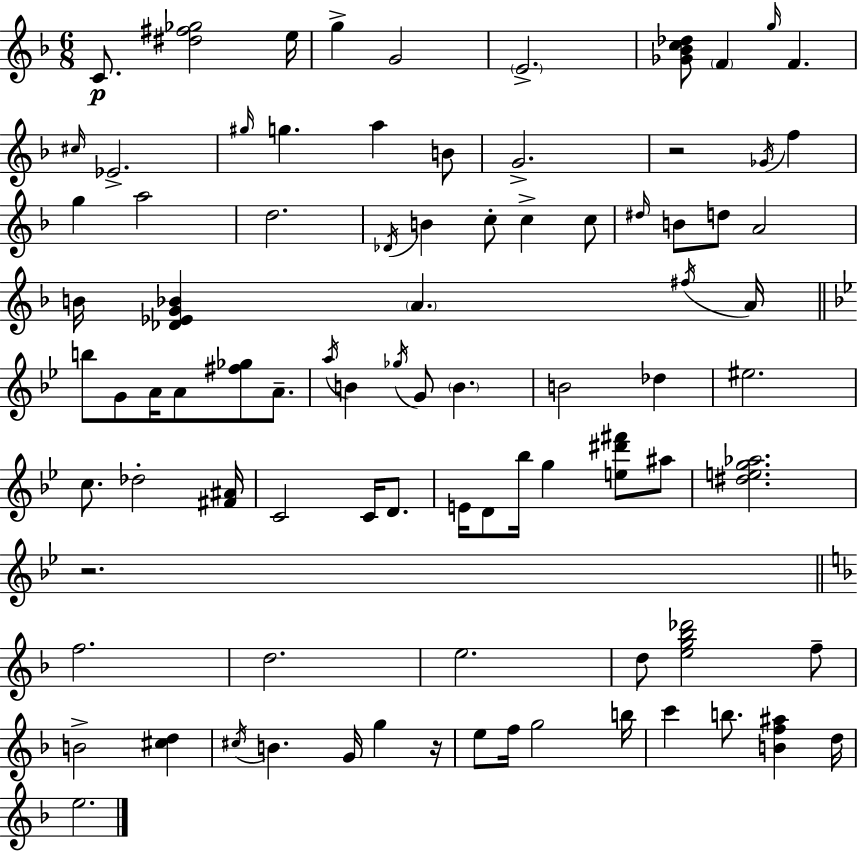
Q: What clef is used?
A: treble